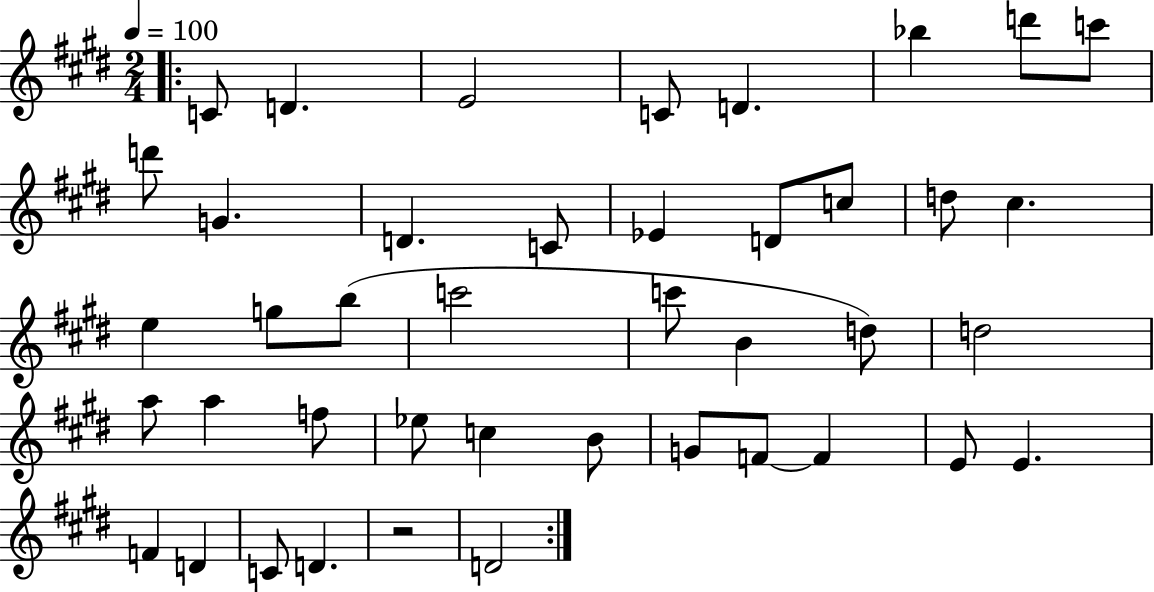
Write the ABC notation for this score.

X:1
T:
M:2/4
L:1/8
Q:1/4=100
K:E
|: =C =D3 | E4 | =C =D3 | _b2 =d' =c' |
=d' =G3 | =D3 =C | _E2 =D =c | =d c3 |
e2 =g (b | =c'4 | =c' B2 =d) | =d4 |
a a2 =f | _e =c2 B | =G =F- =F2 | E E3 |
=F2 =D2 | =C =D3 | z4 | =D4 :|